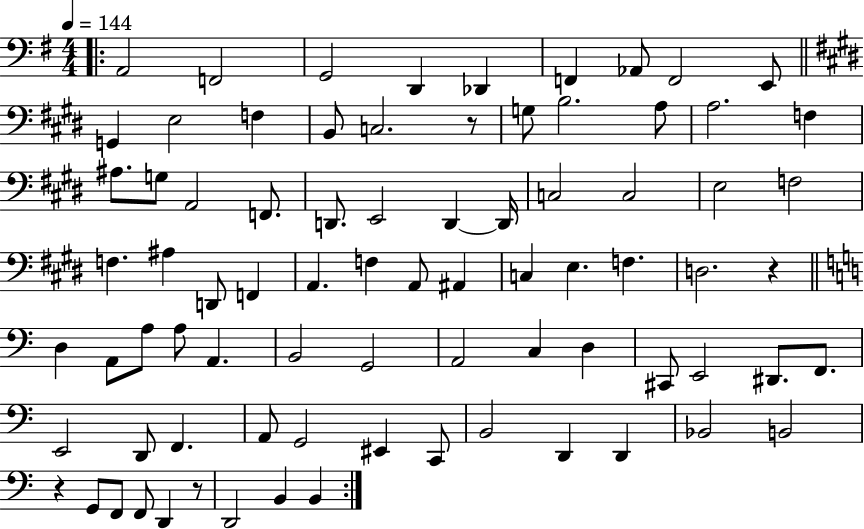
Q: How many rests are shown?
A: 4